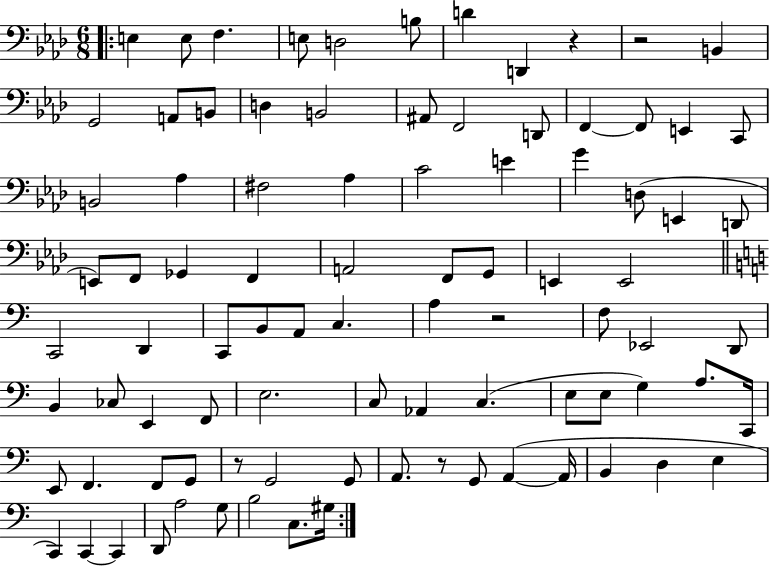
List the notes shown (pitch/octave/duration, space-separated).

E3/q E3/e F3/q. E3/e D3/h B3/e D4/q D2/q R/q R/h B2/q G2/h A2/e B2/e D3/q B2/h A#2/e F2/h D2/e F2/q F2/e E2/q C2/e B2/h Ab3/q F#3/h Ab3/q C4/h E4/q G4/q D3/e E2/q D2/e E2/e F2/e Gb2/q F2/q A2/h F2/e G2/e E2/q E2/h C2/h D2/q C2/e B2/e A2/e C3/q. A3/q R/h F3/e Eb2/h D2/e B2/q Cb3/e E2/q F2/e E3/h. C3/e Ab2/q C3/q. E3/e E3/e G3/q A3/e. C2/s E2/e F2/q. F2/e G2/e R/e G2/h G2/e A2/e. R/e G2/e A2/q A2/s B2/q D3/q E3/q C2/q C2/q C2/q D2/e A3/h G3/e B3/h C3/e. G#3/s